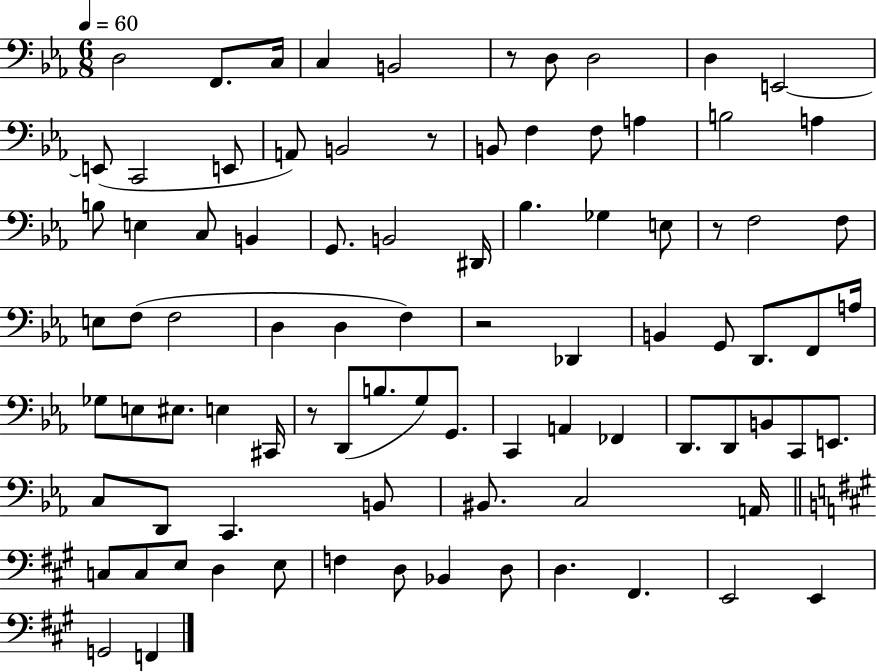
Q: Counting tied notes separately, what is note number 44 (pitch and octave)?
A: A3